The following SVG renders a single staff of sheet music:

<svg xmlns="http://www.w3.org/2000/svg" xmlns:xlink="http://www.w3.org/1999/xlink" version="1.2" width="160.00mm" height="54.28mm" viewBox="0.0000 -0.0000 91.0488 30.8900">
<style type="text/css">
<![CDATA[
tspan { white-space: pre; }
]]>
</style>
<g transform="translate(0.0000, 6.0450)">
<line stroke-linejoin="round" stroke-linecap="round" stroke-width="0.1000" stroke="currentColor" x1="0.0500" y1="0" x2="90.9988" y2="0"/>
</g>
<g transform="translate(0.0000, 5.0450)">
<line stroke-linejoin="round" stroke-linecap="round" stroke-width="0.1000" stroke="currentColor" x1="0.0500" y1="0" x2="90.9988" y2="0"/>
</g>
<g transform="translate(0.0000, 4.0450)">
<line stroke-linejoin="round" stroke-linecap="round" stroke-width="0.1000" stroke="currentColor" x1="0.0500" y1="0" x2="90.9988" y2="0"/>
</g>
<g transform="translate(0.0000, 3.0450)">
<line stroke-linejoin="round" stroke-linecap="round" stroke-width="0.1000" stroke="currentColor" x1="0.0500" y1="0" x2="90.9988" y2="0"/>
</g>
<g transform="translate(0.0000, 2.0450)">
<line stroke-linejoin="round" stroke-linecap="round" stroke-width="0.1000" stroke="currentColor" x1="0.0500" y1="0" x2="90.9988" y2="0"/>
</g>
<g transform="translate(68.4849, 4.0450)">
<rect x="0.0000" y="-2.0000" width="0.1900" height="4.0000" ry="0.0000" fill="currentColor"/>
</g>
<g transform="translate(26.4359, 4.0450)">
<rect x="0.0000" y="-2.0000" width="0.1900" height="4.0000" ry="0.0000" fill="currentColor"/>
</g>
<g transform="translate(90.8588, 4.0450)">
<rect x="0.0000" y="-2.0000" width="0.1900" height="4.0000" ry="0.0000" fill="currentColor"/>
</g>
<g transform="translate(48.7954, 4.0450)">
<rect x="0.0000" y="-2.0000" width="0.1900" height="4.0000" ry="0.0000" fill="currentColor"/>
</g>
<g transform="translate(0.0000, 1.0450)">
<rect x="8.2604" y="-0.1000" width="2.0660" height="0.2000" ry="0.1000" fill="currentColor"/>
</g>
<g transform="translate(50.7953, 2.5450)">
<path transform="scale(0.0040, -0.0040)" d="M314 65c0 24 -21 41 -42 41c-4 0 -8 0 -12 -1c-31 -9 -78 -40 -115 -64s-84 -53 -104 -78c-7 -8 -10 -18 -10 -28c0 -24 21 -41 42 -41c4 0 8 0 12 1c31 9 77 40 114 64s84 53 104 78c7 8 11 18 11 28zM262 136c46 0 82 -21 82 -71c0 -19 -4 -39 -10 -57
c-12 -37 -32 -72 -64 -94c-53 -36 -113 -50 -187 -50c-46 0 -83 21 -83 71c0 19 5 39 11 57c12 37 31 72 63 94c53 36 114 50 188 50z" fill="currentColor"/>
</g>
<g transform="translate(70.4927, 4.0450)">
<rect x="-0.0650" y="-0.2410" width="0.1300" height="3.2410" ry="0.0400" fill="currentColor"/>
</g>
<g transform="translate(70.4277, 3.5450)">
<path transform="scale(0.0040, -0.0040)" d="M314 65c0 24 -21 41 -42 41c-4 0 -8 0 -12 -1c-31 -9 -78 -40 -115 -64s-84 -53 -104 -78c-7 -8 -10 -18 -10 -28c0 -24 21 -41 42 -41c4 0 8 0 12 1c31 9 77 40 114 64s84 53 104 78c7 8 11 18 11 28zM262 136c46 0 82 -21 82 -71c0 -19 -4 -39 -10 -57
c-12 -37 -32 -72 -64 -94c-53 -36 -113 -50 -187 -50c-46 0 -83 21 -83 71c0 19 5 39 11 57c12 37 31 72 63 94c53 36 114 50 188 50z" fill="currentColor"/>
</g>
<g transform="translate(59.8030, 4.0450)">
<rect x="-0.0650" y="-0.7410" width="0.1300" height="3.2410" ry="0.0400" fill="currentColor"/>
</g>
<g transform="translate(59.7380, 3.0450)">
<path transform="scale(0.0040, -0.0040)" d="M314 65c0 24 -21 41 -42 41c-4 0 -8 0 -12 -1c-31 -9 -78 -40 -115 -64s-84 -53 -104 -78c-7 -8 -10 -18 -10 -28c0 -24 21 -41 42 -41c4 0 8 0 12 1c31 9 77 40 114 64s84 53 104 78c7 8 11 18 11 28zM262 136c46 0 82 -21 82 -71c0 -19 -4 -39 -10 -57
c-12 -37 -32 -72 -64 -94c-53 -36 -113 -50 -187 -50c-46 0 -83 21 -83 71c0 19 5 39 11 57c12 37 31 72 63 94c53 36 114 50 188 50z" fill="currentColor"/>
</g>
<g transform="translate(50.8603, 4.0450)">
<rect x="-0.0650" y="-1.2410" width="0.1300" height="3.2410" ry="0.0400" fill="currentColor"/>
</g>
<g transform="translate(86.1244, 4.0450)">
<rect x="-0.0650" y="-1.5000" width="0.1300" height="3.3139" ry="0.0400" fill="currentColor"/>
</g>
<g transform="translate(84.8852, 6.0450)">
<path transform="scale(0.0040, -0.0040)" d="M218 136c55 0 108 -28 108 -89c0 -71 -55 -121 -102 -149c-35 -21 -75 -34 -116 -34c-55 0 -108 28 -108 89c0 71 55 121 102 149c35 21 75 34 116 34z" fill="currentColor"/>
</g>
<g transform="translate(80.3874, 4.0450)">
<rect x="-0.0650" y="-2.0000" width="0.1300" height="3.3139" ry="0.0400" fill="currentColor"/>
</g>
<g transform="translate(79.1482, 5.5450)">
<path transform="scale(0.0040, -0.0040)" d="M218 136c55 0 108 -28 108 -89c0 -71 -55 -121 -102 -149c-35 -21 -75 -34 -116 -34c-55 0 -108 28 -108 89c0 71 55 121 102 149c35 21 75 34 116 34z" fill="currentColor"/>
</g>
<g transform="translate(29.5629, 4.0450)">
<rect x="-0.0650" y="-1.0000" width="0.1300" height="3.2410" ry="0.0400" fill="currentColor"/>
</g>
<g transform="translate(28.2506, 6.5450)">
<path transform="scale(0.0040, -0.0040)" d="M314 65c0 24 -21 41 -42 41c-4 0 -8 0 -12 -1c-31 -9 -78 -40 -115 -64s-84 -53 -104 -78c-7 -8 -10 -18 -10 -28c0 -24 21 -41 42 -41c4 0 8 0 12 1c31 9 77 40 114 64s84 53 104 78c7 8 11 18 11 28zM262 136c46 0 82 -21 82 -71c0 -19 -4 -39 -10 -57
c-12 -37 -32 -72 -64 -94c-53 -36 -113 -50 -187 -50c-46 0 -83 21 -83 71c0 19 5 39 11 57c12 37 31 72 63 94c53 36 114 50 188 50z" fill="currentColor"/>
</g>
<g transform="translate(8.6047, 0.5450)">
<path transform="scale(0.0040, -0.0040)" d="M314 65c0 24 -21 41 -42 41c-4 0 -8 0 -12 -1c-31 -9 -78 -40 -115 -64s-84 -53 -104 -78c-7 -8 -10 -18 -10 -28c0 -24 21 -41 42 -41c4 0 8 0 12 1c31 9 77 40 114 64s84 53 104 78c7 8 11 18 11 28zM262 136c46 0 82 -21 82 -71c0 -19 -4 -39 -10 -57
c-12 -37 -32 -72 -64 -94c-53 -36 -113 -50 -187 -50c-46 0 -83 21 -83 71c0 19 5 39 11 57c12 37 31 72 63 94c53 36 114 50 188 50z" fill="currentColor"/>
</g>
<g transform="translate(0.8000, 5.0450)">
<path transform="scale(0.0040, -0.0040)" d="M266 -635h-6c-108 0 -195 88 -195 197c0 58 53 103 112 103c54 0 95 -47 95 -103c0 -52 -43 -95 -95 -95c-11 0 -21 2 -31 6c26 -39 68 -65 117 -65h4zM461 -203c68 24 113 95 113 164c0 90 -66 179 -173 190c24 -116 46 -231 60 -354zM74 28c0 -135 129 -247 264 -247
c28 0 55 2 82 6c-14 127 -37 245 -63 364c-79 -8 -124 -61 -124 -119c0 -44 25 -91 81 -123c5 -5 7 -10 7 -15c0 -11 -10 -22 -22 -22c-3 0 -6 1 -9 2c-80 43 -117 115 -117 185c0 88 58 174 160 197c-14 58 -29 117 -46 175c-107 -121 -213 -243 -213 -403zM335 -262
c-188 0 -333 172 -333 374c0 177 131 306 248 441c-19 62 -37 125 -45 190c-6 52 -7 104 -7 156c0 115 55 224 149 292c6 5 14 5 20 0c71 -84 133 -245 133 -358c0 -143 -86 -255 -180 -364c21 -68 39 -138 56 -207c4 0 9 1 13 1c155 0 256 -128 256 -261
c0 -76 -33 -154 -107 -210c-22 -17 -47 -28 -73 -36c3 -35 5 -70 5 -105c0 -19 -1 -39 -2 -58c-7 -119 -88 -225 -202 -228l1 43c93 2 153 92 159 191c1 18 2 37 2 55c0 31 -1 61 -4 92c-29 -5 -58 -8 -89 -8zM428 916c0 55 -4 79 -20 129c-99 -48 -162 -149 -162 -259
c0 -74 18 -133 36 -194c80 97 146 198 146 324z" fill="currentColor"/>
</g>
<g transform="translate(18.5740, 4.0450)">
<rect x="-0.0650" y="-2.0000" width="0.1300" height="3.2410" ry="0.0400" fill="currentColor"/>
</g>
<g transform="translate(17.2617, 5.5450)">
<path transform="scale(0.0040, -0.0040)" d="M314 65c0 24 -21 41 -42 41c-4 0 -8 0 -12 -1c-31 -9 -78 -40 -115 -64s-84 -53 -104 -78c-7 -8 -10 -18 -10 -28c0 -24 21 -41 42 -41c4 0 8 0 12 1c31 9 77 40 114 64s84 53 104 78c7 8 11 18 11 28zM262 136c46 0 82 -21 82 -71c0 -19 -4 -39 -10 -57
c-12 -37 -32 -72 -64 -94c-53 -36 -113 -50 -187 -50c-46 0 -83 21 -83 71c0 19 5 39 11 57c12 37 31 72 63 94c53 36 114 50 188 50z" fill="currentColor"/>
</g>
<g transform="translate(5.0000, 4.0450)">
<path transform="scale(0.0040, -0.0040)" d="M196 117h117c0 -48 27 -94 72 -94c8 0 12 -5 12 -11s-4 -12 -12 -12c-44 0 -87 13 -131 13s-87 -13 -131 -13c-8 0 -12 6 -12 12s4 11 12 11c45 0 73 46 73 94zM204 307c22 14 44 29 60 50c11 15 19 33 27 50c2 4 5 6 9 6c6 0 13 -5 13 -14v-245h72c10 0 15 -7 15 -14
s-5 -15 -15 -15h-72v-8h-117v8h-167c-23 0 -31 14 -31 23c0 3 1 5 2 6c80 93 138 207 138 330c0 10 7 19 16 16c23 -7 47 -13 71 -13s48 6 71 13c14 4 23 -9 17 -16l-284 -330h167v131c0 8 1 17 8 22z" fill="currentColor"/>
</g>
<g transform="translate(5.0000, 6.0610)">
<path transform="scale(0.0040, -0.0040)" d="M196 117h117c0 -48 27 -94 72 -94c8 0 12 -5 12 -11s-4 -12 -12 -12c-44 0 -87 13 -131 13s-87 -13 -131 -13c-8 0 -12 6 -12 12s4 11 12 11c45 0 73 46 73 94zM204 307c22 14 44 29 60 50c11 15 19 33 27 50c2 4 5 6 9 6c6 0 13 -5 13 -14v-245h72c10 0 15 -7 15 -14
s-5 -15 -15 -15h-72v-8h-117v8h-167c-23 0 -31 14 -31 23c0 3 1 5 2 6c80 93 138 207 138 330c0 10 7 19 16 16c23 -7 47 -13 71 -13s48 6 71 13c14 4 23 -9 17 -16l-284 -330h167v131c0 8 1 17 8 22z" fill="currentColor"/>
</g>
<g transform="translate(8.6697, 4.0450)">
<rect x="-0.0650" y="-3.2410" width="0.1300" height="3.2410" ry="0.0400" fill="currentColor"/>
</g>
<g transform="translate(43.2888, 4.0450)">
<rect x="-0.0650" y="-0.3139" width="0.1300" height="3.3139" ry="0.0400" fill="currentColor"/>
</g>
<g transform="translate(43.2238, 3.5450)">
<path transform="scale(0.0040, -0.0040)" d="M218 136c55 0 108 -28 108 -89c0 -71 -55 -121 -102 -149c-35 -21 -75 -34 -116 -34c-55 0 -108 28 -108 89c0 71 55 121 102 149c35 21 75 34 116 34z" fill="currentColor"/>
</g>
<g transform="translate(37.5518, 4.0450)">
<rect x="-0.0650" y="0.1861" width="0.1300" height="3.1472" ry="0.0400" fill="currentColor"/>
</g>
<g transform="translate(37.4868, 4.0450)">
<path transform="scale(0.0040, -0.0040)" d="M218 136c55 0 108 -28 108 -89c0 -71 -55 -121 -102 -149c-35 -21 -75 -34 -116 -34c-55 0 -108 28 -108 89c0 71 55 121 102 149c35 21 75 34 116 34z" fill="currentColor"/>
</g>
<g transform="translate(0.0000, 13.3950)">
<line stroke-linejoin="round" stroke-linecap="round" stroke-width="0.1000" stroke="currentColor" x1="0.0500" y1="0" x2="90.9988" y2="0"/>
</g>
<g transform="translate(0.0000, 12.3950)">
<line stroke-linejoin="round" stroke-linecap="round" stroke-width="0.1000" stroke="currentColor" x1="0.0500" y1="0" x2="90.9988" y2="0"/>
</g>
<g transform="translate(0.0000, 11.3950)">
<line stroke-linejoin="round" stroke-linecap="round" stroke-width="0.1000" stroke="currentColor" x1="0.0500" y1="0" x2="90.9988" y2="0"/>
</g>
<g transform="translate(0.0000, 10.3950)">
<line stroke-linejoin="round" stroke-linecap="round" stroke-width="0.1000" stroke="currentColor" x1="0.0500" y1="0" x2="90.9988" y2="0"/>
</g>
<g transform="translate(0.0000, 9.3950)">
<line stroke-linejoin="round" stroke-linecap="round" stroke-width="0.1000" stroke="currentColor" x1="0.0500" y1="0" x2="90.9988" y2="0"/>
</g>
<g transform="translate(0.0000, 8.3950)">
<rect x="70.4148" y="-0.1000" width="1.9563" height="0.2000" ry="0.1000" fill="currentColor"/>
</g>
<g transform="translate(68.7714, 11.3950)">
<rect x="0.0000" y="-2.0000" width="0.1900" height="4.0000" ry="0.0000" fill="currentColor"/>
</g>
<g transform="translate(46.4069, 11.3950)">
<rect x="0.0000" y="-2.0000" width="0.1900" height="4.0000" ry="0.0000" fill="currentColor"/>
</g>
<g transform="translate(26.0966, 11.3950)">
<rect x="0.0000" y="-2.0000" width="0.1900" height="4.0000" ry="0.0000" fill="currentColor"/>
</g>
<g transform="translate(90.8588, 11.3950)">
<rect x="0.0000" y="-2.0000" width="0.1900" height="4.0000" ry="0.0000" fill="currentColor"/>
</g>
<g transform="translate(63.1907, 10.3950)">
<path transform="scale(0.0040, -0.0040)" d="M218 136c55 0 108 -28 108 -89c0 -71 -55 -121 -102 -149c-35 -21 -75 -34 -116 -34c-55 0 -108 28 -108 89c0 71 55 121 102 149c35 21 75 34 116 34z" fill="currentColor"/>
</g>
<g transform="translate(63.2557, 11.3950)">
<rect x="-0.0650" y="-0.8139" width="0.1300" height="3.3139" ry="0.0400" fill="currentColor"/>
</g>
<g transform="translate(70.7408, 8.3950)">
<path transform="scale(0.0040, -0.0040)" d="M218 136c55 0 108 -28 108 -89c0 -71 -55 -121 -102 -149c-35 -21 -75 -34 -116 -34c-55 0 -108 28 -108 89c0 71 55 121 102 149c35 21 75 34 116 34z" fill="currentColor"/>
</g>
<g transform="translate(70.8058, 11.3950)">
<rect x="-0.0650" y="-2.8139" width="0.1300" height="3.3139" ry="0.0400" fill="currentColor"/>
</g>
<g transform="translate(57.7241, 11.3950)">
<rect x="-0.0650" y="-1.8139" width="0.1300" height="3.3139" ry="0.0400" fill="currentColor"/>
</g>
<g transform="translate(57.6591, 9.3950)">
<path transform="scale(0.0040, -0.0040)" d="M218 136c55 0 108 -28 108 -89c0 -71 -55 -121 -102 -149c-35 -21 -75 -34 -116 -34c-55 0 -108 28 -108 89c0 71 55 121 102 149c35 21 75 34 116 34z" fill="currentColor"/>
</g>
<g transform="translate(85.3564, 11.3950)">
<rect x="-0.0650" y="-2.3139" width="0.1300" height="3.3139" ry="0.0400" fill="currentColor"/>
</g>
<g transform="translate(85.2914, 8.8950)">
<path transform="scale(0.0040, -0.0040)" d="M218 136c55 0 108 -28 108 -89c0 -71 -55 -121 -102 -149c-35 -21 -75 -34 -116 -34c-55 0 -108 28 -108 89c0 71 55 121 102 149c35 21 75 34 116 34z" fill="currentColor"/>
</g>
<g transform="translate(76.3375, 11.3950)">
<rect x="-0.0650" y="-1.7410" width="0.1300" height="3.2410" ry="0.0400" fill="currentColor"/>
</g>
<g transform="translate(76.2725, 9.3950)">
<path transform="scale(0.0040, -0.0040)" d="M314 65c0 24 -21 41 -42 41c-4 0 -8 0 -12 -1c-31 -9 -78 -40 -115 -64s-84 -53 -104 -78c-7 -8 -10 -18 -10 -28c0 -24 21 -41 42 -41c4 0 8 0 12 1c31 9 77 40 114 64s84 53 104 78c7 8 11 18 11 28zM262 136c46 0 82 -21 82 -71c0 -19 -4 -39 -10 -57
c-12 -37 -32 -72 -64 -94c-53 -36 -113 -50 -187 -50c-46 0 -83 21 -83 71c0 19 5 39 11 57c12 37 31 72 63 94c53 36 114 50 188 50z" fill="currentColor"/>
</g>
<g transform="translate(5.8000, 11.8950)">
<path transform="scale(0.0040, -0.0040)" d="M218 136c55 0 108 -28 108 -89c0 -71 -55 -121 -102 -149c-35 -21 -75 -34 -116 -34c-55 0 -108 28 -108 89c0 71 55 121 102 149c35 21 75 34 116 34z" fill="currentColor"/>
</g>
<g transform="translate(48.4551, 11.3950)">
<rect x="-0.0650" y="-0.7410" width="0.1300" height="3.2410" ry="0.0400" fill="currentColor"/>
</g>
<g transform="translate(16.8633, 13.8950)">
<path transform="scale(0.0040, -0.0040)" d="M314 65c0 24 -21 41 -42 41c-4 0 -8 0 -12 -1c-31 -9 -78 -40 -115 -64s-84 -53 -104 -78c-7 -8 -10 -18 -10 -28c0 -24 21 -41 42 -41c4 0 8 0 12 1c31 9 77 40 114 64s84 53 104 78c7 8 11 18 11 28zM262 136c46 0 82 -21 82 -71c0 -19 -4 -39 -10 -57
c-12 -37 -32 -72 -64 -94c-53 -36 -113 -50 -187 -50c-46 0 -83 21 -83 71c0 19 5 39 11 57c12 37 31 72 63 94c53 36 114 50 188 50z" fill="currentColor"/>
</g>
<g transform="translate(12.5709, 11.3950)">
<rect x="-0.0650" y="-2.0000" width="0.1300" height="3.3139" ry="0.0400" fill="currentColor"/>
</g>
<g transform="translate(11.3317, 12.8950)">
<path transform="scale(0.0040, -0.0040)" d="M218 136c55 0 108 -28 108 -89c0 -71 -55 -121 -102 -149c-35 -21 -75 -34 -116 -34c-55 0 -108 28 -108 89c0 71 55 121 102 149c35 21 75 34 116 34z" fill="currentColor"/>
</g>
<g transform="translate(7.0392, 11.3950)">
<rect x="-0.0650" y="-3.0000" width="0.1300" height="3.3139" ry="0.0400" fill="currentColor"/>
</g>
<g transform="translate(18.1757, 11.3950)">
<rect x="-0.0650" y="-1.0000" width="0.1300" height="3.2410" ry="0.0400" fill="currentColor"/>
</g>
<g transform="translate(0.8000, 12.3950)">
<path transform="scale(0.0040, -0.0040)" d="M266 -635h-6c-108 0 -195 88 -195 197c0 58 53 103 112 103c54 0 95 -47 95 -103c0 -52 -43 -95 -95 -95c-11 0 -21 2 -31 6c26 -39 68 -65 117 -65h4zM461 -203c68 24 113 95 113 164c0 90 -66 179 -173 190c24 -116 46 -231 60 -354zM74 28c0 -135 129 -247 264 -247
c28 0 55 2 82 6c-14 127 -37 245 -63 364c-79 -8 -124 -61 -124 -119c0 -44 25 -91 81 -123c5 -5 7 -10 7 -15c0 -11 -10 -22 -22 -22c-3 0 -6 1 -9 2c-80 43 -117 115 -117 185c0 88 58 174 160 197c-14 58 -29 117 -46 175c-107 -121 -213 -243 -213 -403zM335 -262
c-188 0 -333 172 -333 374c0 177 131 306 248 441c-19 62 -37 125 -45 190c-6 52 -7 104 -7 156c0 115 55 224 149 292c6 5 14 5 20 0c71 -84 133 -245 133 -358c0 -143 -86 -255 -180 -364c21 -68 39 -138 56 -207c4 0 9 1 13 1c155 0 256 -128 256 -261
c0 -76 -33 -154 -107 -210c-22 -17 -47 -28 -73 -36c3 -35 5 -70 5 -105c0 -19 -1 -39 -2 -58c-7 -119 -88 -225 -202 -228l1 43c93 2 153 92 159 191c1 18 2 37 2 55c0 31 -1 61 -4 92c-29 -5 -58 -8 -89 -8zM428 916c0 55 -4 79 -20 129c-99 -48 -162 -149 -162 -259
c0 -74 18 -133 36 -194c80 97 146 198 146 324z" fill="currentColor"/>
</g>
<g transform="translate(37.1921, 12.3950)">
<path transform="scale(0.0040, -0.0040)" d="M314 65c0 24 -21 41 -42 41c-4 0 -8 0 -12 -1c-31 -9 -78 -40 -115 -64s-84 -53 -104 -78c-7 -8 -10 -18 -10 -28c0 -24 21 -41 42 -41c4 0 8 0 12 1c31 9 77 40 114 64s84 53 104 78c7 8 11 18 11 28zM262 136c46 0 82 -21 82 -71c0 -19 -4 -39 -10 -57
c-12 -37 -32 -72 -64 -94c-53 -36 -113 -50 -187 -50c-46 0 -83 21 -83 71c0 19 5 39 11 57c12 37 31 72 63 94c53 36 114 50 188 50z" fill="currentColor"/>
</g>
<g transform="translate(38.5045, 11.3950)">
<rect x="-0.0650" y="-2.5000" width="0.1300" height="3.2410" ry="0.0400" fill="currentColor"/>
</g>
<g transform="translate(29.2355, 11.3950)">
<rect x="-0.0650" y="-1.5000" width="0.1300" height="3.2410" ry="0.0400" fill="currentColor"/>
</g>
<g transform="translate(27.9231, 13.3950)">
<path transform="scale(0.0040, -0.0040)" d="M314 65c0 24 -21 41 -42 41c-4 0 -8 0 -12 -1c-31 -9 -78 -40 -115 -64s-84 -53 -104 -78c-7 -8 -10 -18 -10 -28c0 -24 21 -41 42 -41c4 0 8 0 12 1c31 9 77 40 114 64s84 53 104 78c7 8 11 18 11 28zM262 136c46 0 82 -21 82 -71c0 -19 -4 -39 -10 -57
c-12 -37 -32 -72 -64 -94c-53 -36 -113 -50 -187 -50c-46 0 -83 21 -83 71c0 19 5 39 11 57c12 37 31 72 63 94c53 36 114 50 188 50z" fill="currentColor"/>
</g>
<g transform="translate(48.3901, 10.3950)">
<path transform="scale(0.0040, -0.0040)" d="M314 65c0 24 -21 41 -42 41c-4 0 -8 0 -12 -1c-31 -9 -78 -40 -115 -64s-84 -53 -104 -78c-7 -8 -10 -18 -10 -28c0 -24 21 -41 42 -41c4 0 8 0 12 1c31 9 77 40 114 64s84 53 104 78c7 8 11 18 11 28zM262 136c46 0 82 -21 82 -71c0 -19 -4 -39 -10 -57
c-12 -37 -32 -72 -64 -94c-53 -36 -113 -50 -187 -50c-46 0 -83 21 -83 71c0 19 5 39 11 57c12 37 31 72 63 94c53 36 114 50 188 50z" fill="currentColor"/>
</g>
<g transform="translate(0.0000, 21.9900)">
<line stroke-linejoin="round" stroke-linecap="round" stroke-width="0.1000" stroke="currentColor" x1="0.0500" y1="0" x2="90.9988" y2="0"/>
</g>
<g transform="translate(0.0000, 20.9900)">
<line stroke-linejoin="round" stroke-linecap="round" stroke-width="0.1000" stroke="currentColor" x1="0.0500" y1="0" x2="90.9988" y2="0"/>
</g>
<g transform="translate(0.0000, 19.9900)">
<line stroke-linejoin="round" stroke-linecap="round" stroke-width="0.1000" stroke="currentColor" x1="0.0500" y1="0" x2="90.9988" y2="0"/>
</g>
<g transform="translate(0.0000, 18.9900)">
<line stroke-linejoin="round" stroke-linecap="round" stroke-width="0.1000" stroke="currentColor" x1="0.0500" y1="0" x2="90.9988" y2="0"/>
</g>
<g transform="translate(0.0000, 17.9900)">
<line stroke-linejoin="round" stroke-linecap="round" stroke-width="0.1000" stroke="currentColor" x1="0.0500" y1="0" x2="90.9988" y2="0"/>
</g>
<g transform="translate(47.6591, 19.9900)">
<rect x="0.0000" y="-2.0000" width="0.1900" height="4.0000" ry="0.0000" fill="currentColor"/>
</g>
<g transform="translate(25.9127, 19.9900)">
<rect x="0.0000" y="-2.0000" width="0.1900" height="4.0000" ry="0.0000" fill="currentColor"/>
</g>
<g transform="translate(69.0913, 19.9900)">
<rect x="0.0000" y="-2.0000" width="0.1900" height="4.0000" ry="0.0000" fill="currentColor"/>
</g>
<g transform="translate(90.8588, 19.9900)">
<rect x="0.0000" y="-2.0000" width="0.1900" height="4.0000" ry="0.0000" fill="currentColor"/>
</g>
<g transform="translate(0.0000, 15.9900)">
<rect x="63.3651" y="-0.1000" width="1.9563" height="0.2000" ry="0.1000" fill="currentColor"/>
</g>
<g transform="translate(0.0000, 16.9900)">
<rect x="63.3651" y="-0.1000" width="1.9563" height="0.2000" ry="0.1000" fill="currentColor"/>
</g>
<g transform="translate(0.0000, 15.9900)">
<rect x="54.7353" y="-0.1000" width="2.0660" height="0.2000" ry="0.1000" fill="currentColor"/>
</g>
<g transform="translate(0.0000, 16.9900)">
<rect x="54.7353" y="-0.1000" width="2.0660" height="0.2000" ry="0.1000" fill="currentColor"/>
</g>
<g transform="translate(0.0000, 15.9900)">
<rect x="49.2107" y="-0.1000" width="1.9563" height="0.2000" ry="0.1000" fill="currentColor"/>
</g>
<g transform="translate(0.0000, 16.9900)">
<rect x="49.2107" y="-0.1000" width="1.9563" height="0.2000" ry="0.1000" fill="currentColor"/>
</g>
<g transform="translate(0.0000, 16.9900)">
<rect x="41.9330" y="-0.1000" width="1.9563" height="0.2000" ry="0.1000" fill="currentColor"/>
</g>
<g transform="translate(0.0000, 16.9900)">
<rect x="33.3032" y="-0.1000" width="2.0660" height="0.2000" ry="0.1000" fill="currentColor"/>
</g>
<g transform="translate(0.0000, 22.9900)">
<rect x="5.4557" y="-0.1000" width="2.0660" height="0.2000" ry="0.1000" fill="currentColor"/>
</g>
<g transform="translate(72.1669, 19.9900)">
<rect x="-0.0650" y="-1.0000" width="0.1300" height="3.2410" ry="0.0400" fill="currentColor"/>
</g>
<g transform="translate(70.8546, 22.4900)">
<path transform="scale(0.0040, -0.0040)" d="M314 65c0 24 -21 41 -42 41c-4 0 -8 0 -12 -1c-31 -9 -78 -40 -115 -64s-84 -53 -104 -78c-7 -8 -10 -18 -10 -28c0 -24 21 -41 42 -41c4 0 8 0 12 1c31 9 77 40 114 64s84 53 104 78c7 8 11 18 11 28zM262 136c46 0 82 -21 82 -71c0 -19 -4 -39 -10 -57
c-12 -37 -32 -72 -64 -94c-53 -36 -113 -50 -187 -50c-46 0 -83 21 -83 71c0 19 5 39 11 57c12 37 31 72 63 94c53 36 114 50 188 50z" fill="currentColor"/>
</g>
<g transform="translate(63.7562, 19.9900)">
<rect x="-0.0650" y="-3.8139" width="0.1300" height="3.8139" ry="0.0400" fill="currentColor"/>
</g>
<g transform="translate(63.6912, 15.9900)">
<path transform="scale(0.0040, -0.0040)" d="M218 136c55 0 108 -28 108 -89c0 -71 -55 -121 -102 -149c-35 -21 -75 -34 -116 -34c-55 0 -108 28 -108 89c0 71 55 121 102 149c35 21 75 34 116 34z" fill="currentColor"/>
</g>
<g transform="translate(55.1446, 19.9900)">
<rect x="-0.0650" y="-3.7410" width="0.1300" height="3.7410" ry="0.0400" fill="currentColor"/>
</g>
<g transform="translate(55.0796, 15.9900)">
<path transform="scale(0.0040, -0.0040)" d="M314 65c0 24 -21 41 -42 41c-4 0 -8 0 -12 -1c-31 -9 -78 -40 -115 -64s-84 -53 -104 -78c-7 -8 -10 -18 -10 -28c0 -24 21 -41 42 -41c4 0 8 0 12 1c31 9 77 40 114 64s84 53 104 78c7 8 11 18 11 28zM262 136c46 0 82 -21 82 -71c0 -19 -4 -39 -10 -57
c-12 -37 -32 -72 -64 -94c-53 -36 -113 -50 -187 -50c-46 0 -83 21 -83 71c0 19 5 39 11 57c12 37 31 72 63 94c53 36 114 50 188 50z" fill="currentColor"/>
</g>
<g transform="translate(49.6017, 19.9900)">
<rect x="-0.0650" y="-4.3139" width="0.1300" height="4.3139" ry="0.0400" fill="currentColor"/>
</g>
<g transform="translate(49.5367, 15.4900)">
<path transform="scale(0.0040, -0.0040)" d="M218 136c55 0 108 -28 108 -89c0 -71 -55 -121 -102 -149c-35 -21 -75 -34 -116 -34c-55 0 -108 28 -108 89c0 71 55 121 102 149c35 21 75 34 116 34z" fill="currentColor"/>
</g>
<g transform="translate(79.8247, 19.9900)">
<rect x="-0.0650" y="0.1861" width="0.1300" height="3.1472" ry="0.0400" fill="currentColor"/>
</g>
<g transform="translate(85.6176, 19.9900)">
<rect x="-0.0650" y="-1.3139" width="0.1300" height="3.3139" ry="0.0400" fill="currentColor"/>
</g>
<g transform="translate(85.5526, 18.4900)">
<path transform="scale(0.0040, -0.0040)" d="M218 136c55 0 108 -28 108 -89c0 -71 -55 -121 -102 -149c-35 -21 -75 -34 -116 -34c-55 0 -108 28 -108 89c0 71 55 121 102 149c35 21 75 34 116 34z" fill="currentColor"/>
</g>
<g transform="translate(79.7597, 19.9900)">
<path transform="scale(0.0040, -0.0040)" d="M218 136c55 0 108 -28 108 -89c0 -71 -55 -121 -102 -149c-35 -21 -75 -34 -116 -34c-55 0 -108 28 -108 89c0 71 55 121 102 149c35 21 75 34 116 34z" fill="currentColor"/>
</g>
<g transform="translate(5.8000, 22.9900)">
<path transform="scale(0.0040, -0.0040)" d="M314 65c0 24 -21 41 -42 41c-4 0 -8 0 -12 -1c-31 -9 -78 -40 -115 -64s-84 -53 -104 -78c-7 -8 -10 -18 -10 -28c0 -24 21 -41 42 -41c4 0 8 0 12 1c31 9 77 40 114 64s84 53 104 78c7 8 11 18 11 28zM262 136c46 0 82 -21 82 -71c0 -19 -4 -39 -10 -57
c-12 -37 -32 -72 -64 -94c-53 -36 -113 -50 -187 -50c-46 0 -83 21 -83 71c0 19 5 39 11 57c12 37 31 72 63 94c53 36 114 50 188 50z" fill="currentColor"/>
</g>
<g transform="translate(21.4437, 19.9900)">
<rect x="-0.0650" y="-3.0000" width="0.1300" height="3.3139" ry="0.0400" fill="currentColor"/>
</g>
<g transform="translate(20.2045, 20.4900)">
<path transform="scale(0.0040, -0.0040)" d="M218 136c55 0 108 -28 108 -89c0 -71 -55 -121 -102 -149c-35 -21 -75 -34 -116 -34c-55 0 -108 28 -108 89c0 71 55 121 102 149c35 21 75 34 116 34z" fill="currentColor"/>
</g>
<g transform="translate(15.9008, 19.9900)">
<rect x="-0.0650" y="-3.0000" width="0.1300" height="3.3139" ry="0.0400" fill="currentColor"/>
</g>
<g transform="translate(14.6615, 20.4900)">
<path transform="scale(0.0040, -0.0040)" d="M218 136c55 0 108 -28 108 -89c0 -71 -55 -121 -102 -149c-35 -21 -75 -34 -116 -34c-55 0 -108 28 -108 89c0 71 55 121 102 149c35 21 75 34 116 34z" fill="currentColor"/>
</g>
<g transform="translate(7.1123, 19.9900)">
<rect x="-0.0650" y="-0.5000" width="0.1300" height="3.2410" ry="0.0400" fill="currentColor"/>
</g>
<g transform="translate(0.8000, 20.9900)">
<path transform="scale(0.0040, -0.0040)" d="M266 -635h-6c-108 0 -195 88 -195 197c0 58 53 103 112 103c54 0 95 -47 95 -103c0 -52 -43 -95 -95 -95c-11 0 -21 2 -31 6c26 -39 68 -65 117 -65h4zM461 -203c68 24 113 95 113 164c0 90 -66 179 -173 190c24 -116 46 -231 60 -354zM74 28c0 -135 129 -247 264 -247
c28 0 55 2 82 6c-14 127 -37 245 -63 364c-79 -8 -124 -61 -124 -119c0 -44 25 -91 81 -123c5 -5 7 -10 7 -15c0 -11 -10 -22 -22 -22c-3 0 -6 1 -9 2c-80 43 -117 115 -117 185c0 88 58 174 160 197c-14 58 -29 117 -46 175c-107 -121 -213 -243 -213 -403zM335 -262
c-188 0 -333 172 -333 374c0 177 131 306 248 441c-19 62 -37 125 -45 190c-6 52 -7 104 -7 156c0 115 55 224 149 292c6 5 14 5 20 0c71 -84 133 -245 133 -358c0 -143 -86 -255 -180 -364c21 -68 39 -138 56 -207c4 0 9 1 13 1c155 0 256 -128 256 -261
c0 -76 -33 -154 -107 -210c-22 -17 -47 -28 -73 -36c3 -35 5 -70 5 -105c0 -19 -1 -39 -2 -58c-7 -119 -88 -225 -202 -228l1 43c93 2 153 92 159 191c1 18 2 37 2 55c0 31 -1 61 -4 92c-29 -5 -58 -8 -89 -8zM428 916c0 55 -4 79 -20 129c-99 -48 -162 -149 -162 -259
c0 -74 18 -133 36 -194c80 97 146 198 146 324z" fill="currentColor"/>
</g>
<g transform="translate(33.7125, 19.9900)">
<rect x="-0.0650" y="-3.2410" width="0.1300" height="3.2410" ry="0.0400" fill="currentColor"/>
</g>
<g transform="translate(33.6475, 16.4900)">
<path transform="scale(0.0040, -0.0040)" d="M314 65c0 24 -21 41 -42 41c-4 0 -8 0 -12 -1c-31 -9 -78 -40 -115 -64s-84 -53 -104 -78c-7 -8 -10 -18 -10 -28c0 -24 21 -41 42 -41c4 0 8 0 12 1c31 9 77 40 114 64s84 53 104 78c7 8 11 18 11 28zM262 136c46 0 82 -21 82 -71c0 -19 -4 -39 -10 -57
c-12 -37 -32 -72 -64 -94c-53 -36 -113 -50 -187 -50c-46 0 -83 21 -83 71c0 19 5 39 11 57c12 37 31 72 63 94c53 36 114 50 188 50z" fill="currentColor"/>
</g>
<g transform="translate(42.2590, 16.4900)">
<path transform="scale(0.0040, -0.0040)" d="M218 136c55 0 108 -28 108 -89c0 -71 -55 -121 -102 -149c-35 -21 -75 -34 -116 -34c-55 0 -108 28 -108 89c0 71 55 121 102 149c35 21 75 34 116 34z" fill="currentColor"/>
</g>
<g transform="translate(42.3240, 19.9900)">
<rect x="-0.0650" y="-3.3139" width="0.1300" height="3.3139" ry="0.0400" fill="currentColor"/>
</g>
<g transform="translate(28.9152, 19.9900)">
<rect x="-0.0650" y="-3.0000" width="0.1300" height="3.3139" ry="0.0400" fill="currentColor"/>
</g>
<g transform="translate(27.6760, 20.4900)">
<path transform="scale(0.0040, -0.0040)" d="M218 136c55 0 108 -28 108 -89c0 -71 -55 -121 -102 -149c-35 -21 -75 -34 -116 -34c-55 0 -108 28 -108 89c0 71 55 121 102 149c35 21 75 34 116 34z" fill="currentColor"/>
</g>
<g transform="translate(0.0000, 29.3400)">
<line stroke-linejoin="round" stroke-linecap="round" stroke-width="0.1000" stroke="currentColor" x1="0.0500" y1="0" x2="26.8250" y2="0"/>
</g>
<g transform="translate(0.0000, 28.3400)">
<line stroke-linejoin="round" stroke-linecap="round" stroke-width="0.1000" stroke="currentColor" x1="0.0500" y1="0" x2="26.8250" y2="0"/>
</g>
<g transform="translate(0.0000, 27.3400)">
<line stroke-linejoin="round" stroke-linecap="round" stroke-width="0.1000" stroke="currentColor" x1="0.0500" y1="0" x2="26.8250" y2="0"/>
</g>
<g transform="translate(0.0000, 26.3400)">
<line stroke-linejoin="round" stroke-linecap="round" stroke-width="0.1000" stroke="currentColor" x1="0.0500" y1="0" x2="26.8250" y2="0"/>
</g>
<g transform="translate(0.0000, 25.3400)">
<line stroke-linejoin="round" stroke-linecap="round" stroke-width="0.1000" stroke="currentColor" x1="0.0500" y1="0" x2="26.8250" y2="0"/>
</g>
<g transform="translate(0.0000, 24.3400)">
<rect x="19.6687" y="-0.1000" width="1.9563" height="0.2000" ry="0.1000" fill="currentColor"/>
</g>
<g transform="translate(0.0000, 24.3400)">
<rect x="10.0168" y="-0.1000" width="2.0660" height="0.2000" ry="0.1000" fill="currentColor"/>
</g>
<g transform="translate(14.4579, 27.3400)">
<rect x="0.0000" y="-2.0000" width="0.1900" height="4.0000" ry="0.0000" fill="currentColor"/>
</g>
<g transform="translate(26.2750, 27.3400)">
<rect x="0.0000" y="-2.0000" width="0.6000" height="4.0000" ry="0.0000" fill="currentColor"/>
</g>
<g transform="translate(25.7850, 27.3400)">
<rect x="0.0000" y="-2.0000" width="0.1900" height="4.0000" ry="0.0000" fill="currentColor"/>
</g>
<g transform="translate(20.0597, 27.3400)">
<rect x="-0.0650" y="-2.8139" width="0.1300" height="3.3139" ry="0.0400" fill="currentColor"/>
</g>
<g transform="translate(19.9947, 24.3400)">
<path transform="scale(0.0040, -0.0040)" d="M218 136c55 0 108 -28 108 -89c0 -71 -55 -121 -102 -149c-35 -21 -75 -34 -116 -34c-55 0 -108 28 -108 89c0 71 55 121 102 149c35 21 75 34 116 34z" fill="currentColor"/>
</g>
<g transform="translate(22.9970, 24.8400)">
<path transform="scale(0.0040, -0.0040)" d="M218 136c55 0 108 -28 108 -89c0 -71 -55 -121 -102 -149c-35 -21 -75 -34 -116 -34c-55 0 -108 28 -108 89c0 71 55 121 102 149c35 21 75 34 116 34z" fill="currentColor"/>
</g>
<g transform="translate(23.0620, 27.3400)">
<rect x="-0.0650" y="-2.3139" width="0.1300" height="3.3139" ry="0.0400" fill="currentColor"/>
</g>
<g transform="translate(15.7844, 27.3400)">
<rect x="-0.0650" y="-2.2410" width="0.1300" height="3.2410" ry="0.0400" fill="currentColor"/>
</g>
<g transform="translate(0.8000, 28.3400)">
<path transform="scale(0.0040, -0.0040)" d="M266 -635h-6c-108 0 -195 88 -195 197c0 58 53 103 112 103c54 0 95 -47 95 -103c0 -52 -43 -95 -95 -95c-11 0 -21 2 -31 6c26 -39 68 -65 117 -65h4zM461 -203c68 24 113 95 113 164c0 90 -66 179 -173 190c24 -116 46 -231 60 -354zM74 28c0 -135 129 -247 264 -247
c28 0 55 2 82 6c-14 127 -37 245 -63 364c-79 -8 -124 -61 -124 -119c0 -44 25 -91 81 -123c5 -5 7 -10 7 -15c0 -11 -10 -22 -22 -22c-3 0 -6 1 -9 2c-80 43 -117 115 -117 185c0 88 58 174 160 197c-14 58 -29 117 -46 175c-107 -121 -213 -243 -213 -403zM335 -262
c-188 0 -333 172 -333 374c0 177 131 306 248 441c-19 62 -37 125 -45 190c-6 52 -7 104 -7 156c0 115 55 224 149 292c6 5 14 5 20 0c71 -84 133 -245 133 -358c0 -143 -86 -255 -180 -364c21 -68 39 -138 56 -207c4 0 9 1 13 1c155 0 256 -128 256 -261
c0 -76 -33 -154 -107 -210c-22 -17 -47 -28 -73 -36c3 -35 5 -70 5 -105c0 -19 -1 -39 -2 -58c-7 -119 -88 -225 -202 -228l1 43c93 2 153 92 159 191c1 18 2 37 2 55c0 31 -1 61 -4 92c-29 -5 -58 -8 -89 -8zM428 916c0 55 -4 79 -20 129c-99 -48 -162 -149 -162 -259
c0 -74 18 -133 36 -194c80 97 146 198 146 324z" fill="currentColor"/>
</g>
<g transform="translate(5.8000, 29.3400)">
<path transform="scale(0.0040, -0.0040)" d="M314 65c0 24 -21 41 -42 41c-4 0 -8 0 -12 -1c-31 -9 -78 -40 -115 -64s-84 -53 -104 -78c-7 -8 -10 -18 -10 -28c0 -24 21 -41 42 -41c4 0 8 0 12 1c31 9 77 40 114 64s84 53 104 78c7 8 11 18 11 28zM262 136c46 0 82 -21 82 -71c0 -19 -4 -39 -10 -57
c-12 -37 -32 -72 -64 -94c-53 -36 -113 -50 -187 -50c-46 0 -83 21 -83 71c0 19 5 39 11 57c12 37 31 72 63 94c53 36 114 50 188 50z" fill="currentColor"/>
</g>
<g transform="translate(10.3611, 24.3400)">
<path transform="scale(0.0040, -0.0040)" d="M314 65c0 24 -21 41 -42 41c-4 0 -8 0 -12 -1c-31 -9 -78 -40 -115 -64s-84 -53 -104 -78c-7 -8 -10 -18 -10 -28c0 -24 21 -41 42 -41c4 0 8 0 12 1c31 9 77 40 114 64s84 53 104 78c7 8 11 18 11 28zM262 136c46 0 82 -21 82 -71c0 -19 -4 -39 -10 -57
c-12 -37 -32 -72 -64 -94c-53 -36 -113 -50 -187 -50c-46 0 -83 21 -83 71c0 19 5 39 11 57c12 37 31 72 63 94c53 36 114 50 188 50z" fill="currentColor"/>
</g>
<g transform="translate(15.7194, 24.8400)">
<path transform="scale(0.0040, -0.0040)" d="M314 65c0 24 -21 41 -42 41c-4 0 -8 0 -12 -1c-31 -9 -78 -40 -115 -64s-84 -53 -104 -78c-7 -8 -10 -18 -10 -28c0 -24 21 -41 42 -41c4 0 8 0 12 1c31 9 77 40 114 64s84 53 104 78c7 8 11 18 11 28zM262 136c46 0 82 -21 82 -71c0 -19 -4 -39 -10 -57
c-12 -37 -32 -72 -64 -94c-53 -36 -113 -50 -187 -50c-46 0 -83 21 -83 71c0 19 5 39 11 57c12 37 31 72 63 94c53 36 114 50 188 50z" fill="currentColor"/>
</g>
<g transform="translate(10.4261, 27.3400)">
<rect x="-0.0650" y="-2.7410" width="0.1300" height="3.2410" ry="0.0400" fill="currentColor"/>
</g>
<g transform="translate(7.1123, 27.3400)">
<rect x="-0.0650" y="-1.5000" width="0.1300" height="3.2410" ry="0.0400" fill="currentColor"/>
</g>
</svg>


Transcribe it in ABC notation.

X:1
T:
M:4/4
L:1/8
K:C
b4 F4 | D4 B2 c2 | e4 d4 | c4 F2 E2 |
A2 F2 D4 | E4 G4 | d4 f2 d2 | a2 f4 g2 |
C4 A2 A2 | A2 b4 b2 | d'2 c'4 c'2 | D4 B2 e2 |
E4 a4 | g4 a2 g2 |]